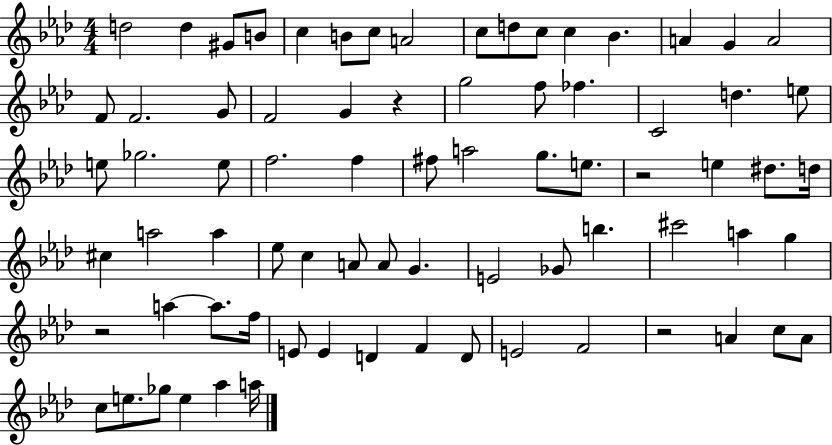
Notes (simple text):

D5/h D5/q G#4/e B4/e C5/q B4/e C5/e A4/h C5/e D5/e C5/e C5/q Bb4/q. A4/q G4/q A4/h F4/e F4/h. G4/e F4/h G4/q R/q G5/h F5/e Fb5/q. C4/h D5/q. E5/e E5/e Gb5/h. E5/e F5/h. F5/q F#5/e A5/h G5/e. E5/e. R/h E5/q D#5/e. D5/s C#5/q A5/h A5/q Eb5/e C5/q A4/e A4/e G4/q. E4/h Gb4/e B5/q. C#6/h A5/q G5/q R/h A5/q A5/e. F5/s E4/e E4/q D4/q F4/q D4/e E4/h F4/h R/h A4/q C5/e A4/e C5/e E5/e. Gb5/e E5/q Ab5/q A5/s